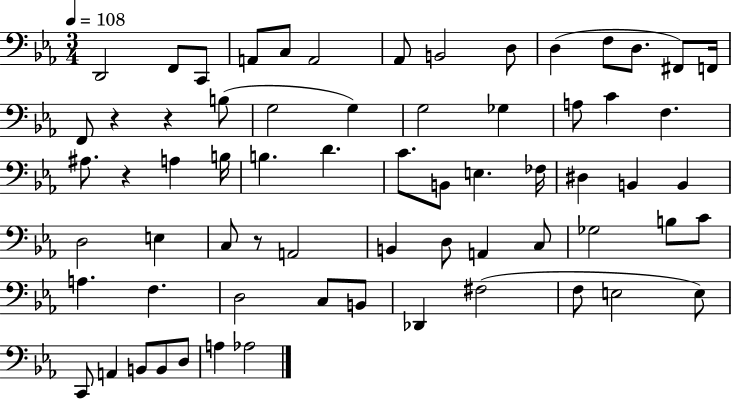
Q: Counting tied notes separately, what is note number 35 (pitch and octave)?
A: B2